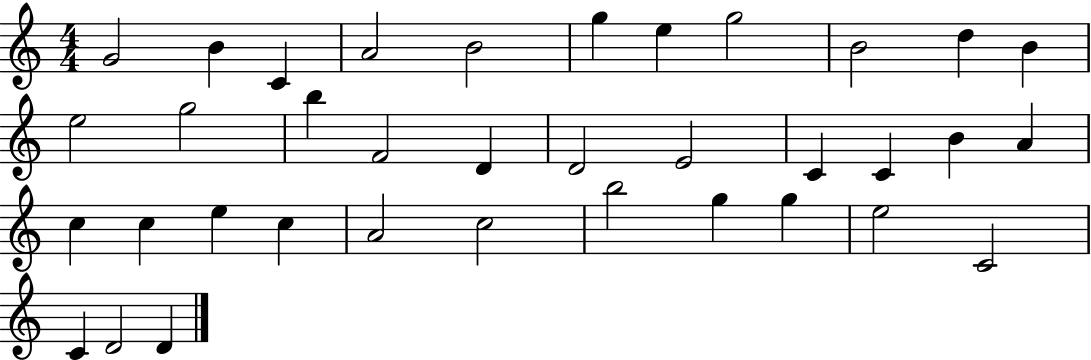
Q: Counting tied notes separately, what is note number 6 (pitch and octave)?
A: G5